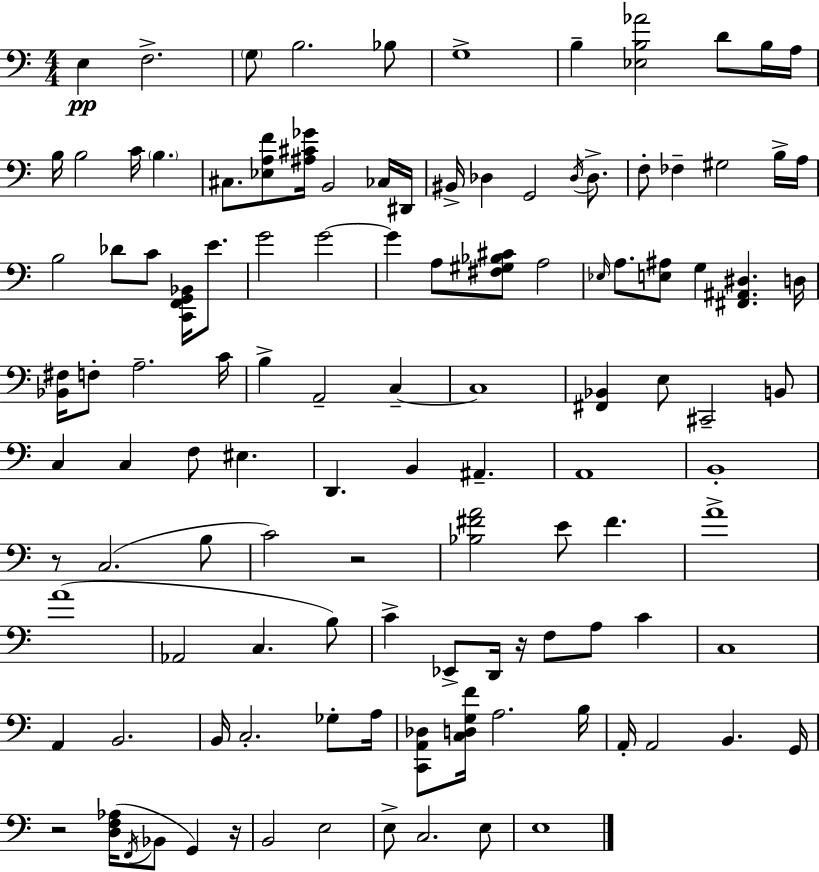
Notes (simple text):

E3/q F3/h. G3/e B3/h. Bb3/e G3/w B3/q [Eb3,B3,Ab4]/h D4/e B3/s A3/s B3/s B3/h C4/s B3/q. C#3/e. [Eb3,A3,F4]/e [A#3,C#4,Gb4]/s B2/h Cb3/s D#2/s B#2/s Db3/q G2/h {Db3/s} Db3/e. F3/e Fb3/q G#3/h B3/s A3/s B3/h Db4/e C4/e [C2,F2,G2,Bb2]/s E4/e. G4/h G4/h G4/q A3/e [F#3,G#3,Bb3,C#4]/e A3/h {Eb3/s} A3/e. [E3,A#3]/e G3/q [F#2,A#2,D#3]/q. D3/s [Bb2,F#3]/s F3/e A3/h. C4/s B3/q A2/h C3/q C3/w [F#2,Bb2]/q E3/e C#2/h B2/e C3/q C3/q F3/e E#3/q. D2/q. B2/q A#2/q. A2/w B2/w R/e C3/h. B3/e C4/h R/h [Bb3,F#4,A4]/h E4/e F#4/q. A4/w A4/w Ab2/h C3/q. B3/e C4/q Eb2/e D2/s R/s F3/e A3/e C4/q C3/w A2/q B2/h. B2/s C3/h. Gb3/e A3/s [C2,A2,Db3]/e [C3,D3,G3,F4]/s A3/h. B3/s A2/s A2/h B2/q. G2/s R/h [D3,F3,Ab3]/s {F2/s} Bb2/e G2/q R/s B2/h E3/h E3/e C3/h. E3/e E3/w